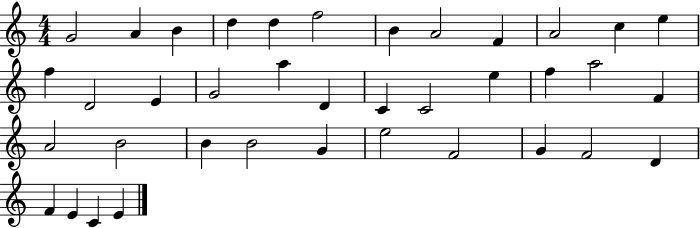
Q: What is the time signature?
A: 4/4